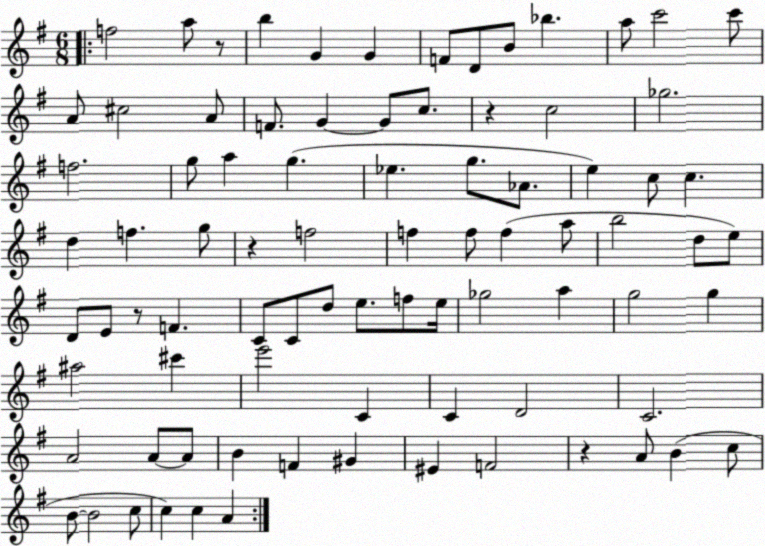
X:1
T:
M:6/8
L:1/8
K:G
|: =f4 a z | b2 G2 G2 | =F D B _b3 | a c'4 c' |
A ^c4 A | =F3/2 G2- G c3/2 | z2 c4 | _g6 |
=f6 | g a2 (g3 | _e3 g3/2 _A3/2 | e2) c c3 |
d2 =f3 g | z2 =f4 | =f2 =f (=f2 a | b4 d e) |
D E z =F3 | C C d e3/2 =f e/2 | _g4 a2 | g4 g2 |
^a4 ^c'2 | e'4 C2 | C2 D4 | C6 |
A4 A- A | B2 =F2 ^G2 | ^E2 =F4 | z2 A (B2 c |
B- B4 c | c2) c2 A2 :|